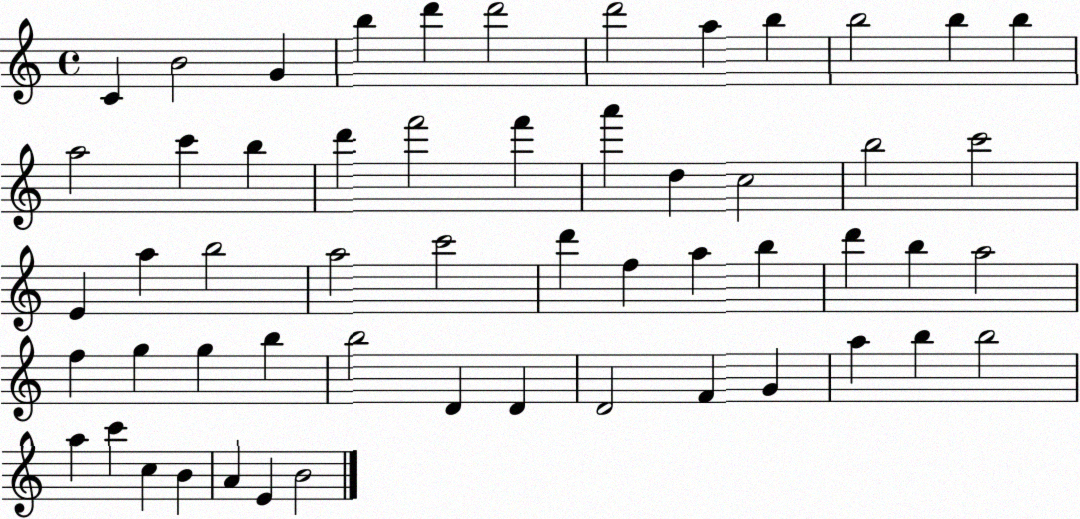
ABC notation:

X:1
T:
M:C
L:1/8
K:C
C2 B4 G2 | b2 d'2 d'4 | d'4 a2 b2 | b4 b2 b2 |
a4 c'2 b2 | d'2 f'4 f'2 | a'2 d2 c4 | b4 c'4 |
E2 a2 b4 | a4 c'4 | d'2 f2 a2 b2 | d'2 b2 a4 |
f2 g2 g2 b2 | b4 D2 D2 | D4 F2 G2 | a2 b2 b4 |
a2 c'2 c2 B2 | A2 E2 B4 |]